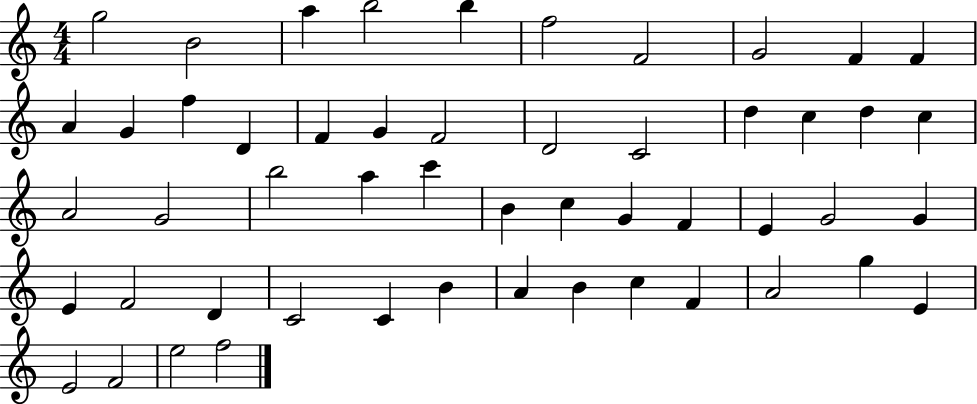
G5/h B4/h A5/q B5/h B5/q F5/h F4/h G4/h F4/q F4/q A4/q G4/q F5/q D4/q F4/q G4/q F4/h D4/h C4/h D5/q C5/q D5/q C5/q A4/h G4/h B5/h A5/q C6/q B4/q C5/q G4/q F4/q E4/q G4/h G4/q E4/q F4/h D4/q C4/h C4/q B4/q A4/q B4/q C5/q F4/q A4/h G5/q E4/q E4/h F4/h E5/h F5/h